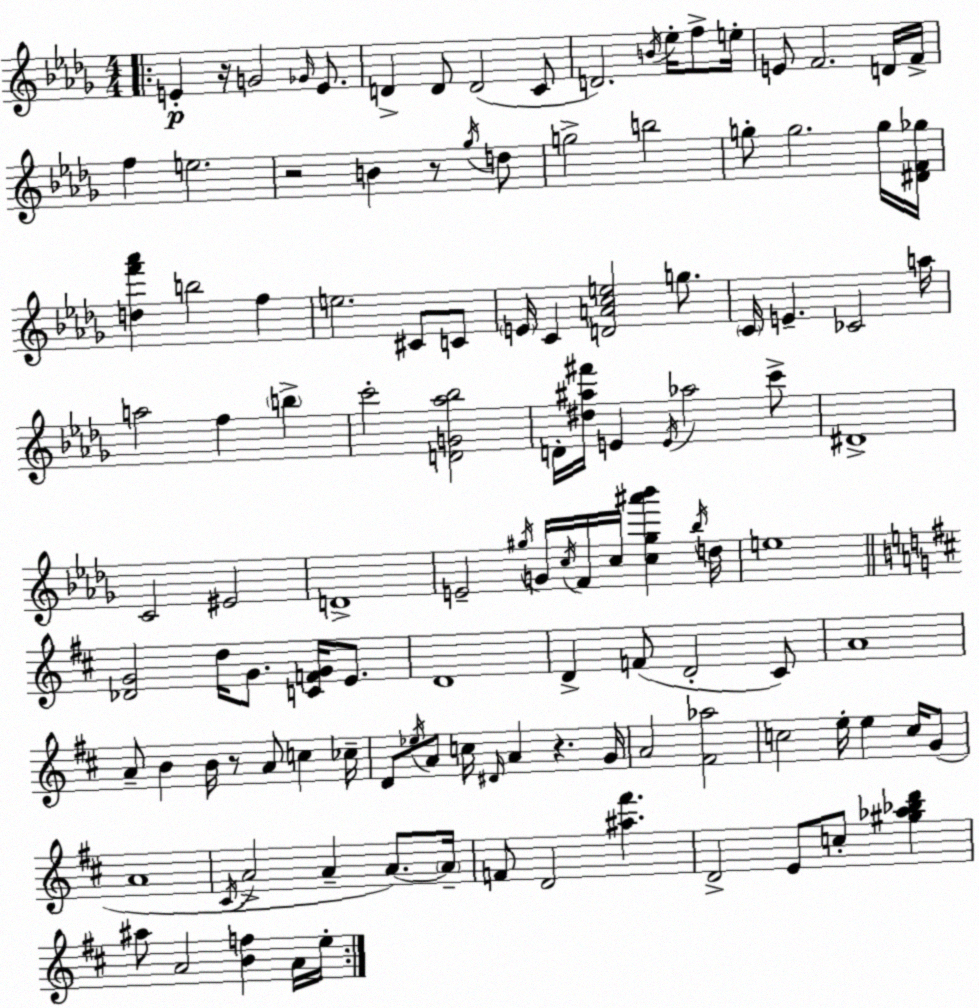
X:1
T:
M:4/4
L:1/8
K:Bbm
|: !p!.=E2 z/2 =G4 {_G/2} =E3/2 | !accent!=D2 =D (=D4 C | =D6) {/=B/2} .e/2 !accent!f .=e/2 | =E F6 =D/2 !accent!F/2 |
f2 =e6 | z4 =B2 z {/g/2} =d | !accent!=g4 =b4 | .=g =g6 =g/2 [^DF_g]/2 |
[=df'a']2 =b4 f2 | =e6 ^C =C | =E/2 C2 [=D=Ac=e]4 =g3/2 | C/2 !tenuto!=E3 _C4 =a/2 |
=a4 f2 !accent!=b2 | .c'4 [=D=Gab]4 | .=D/2 [^d^a^f']/2 =E2 {/=E/2} _a4 !accent!c' | !accent!^D8 |
C4 ^E4 | !accent!=D8 | !tenuto!=E4 {/^g/2} =G/2 {/c/2} F/2 c/2 [c^g^a'b']2 {/b/2} =d/2 | =e8 ||
K:Bm
[_DG]4 =d/2 G3/2 [=C=FG]/2 E3/2 | D8 | !accent!D2 (=F .D4 C) | A8 |
!tenuto!A B2 B/2 z A =c2 !tenuto!_c/2 | D {/_e/2} A =c/2 {^D/2} A2 z3 G/2 | A4 [F_a]4 | =c4 .e/2 e2 =c/2 (G |
A8 | {/C/2} !accent!A4 !tenuto!A2 A3/2-) !tenuto!A/2 | =F D4 [^a^f']3 | !accent!D4 E .=c [^g_a_bd']2 |
^a =A4 [B=f]2 =A/2 .e/2 :|